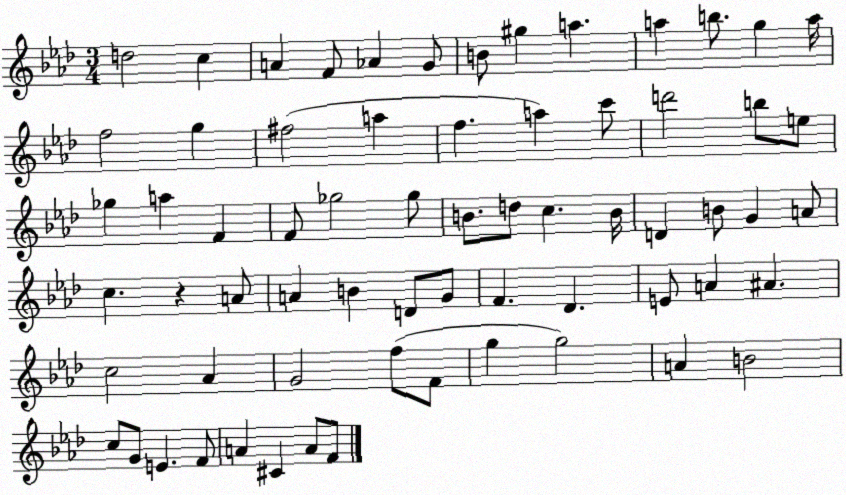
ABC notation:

X:1
T:
M:3/4
L:1/8
K:Ab
=d4 c2 | =A2 F _A2 G | =B ^g2 =a3 | =a2 =b3/2 g2 =a/2 |
f4 g2 | (^f4 =a2 | f3 =a2) c' | =d'4 =b =e |
_g2 =a2 F2 | F _g4 _g | =B3/2 =d c3 =B/2 | =D2 =B G2 =A |
c3 z2 =A | =A2 =B2 =D G | F3 D3 | =E =A2 ^A3 |
c4 A2 | G4 (f F | g2 g4) | =A2 =B4 |
c G =E3 F | =A2 ^C2 =A F |]